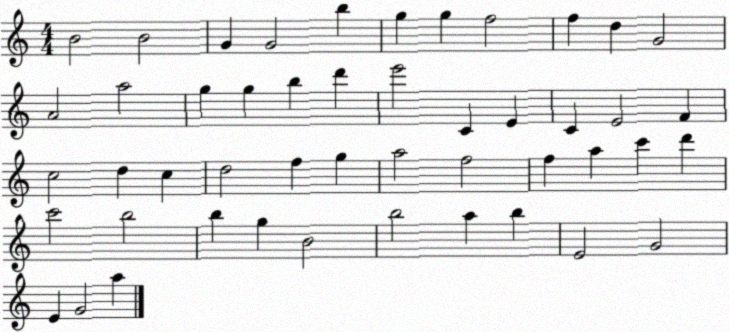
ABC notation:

X:1
T:
M:4/4
L:1/8
K:C
B4 B4 | G2 G4 b2 | g2 g2 f4 | f2 d2 G4 |
A4 a4 | g2 g2 b2 d'2 | e'4 C2 E2 | C2 E4 F2 |
c4 d2 c2 | d4 f2 g2 | a4 f4 | f2 a2 c'2 d'2 |
c'4 b4 | b2 g2 B4 | b4 a2 b2 | E4 G4 |
E2 G4 a2 |]